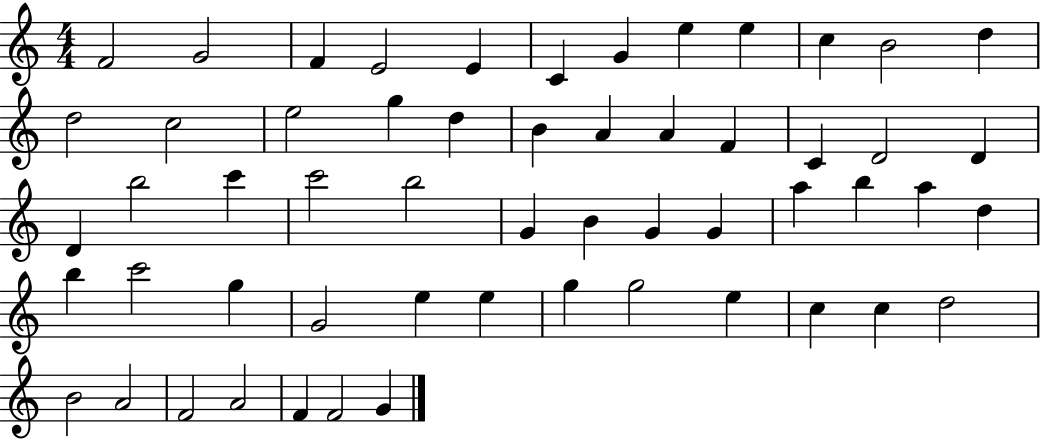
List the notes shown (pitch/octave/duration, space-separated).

F4/h G4/h F4/q E4/h E4/q C4/q G4/q E5/q E5/q C5/q B4/h D5/q D5/h C5/h E5/h G5/q D5/q B4/q A4/q A4/q F4/q C4/q D4/h D4/q D4/q B5/h C6/q C6/h B5/h G4/q B4/q G4/q G4/q A5/q B5/q A5/q D5/q B5/q C6/h G5/q G4/h E5/q E5/q G5/q G5/h E5/q C5/q C5/q D5/h B4/h A4/h F4/h A4/h F4/q F4/h G4/q